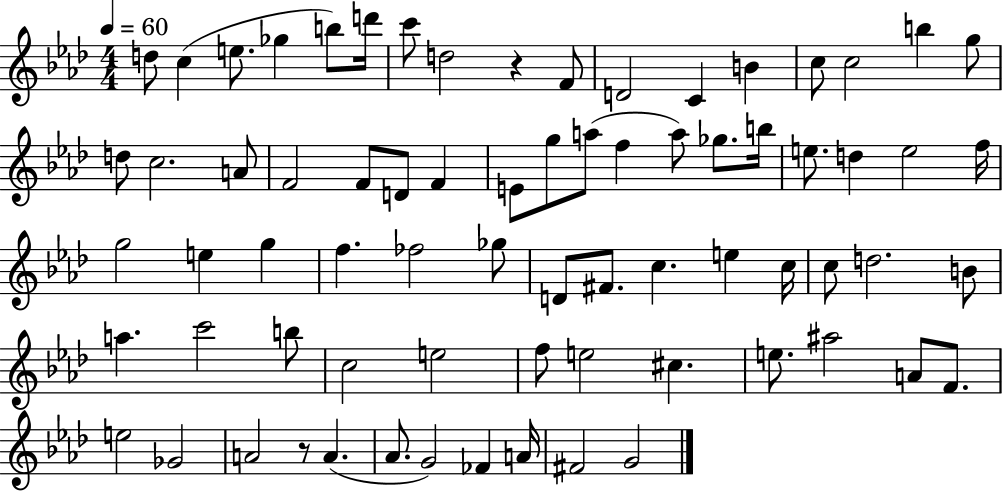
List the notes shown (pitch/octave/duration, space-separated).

D5/e C5/q E5/e. Gb5/q B5/e D6/s C6/e D5/h R/q F4/e D4/h C4/q B4/q C5/e C5/h B5/q G5/e D5/e C5/h. A4/e F4/h F4/e D4/e F4/q E4/e G5/e A5/e F5/q A5/e Gb5/e. B5/s E5/e. D5/q E5/h F5/s G5/h E5/q G5/q F5/q. Fb5/h Gb5/e D4/e F#4/e. C5/q. E5/q C5/s C5/e D5/h. B4/e A5/q. C6/h B5/e C5/h E5/h F5/e E5/h C#5/q. E5/e. A#5/h A4/e F4/e. E5/h Gb4/h A4/h R/e A4/q. Ab4/e. G4/h Fb4/q A4/s F#4/h G4/h